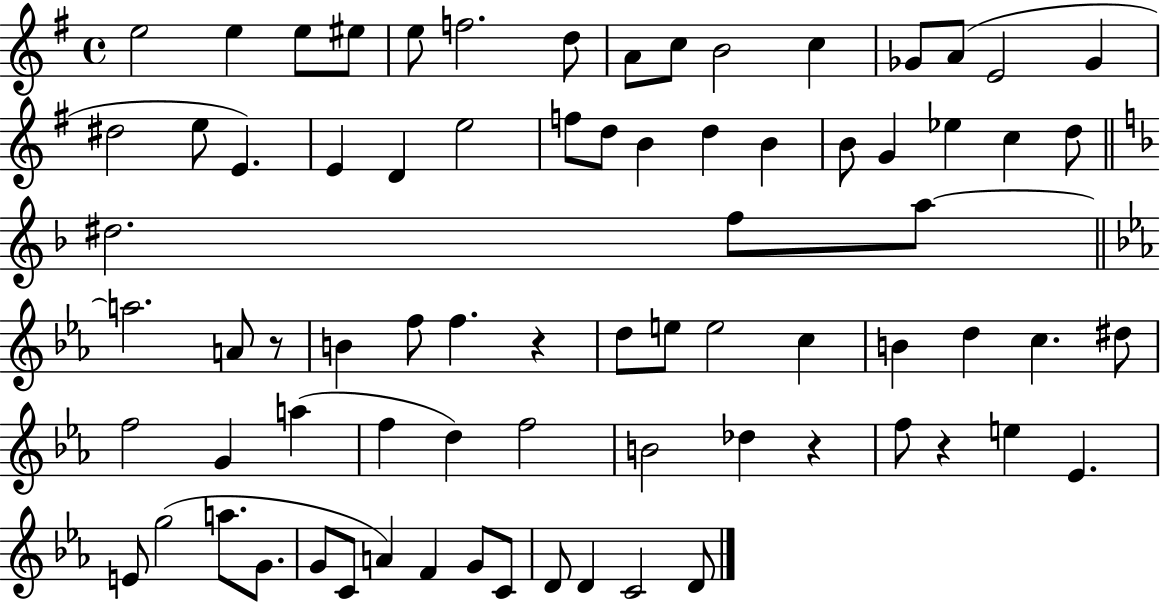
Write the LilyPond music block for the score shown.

{
  \clef treble
  \time 4/4
  \defaultTimeSignature
  \key g \major
  e''2 e''4 e''8 eis''8 | e''8 f''2. d''8 | a'8 c''8 b'2 c''4 | ges'8 a'8( e'2 ges'4 | \break dis''2 e''8 e'4.) | e'4 d'4 e''2 | f''8 d''8 b'4 d''4 b'4 | b'8 g'4 ees''4 c''4 d''8 | \break \bar "||" \break \key d \minor dis''2. f''8 a''8~ | \bar "||" \break \key c \minor a''2. a'8 r8 | b'4 f''8 f''4. r4 | d''8 e''8 e''2 c''4 | b'4 d''4 c''4. dis''8 | \break f''2 g'4 a''4( | f''4 d''4) f''2 | b'2 des''4 r4 | f''8 r4 e''4 ees'4. | \break e'8 g''2( a''8. g'8. | g'8 c'8 a'4) f'4 g'8 c'8 | d'8 d'4 c'2 d'8 | \bar "|."
}